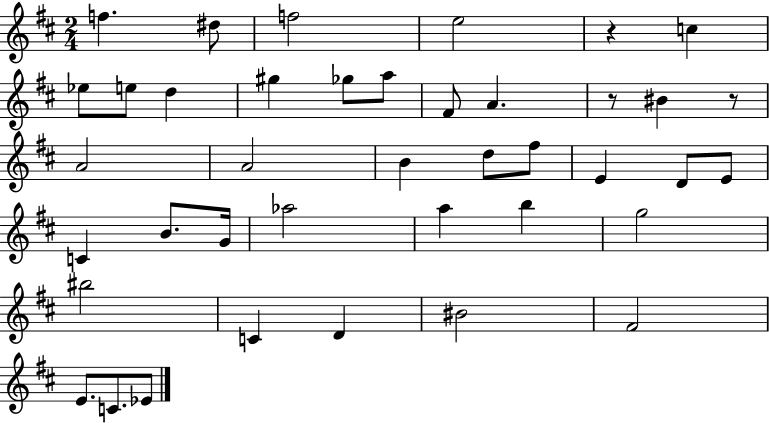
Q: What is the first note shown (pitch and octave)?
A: F5